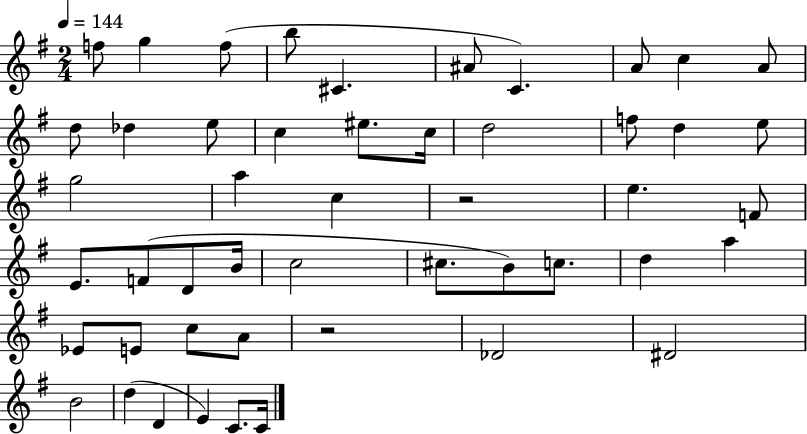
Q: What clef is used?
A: treble